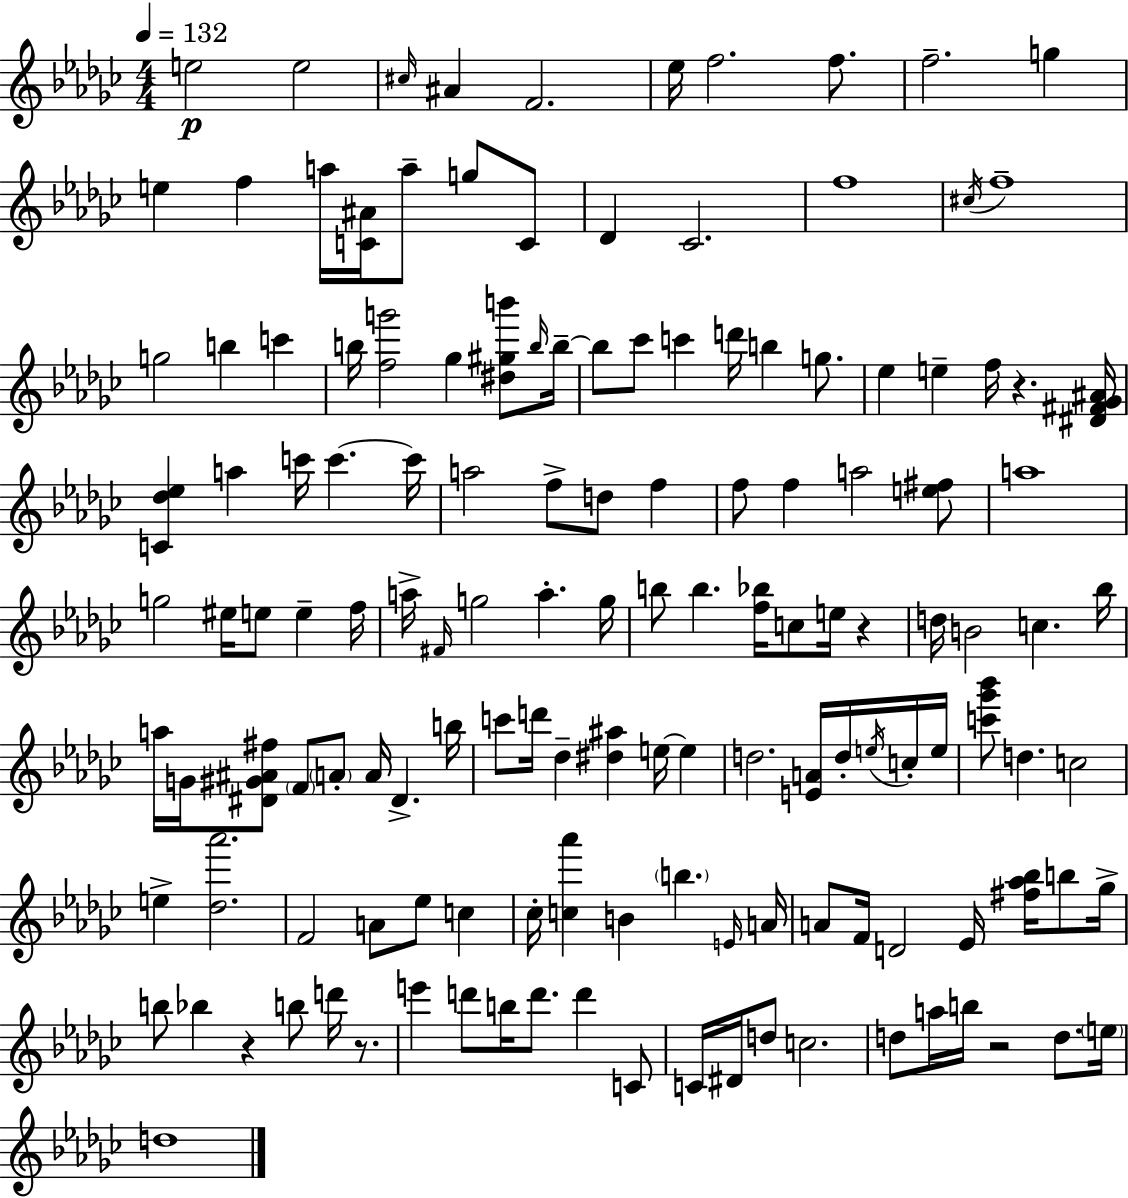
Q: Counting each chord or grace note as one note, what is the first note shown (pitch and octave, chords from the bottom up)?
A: E5